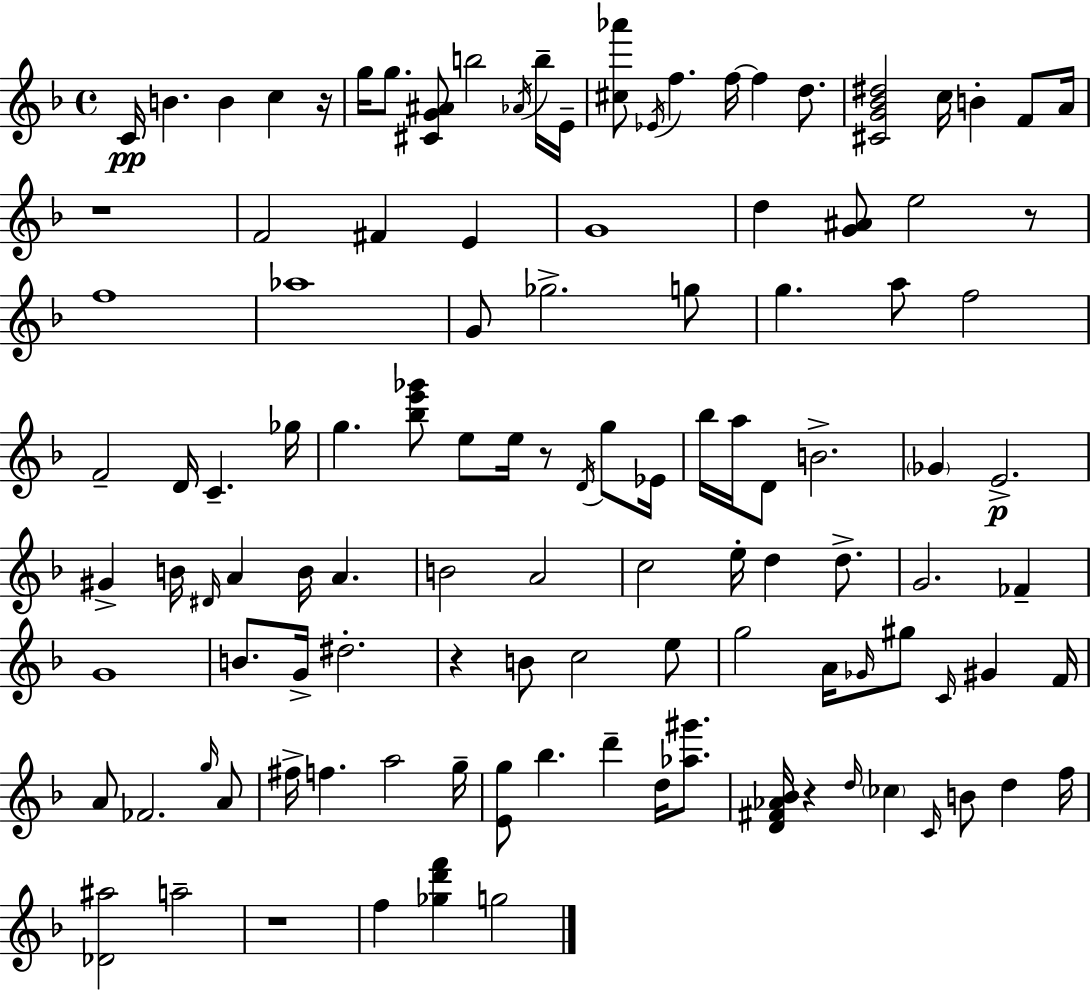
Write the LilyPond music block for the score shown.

{
  \clef treble
  \time 4/4
  \defaultTimeSignature
  \key f \major
  c'16\pp b'4. b'4 c''4 r16 | g''16 g''8. <cis' g' ais'>8 b''2 \acciaccatura { aes'16 } b''16-- e'16-- | <cis'' aes'''>8 \acciaccatura { ees'16 } f''4. f''16~ f''4 d''8. | <cis' g' bes' dis''>2 c''16 b'4-. f'8 a'16 | \break r1 | f'2 fis'4 e'4 | g'1 | d''4 <g' ais'>8 e''2 r8 | \break f''1 | aes''1 | g'8 ges''2.-> g''8 | g''4. a''8 f''2 | \break f'2-- d'16 c'4.-- ges''16 | g''4. <bes'' e''' ges'''>8 e''8 e''16 r8 \acciaccatura { d'16 } g''8 ees'16 | bes''16 a''16 d'8 b'2.-> | \parenthesize ges'4 e'2.->\p | \break gis'4-> b'16 \grace { dis'16 } a'4 b'16 a'4. | b'2 a'2 | c''2 e''16-. d''4 d''8.-> | g'2. fes'4-- | \break g'1 | b'8. g'16-> dis''2.-. | r4 b'8 c''2 e''8 | g''2 a'16 \grace { ges'16 } gis''8 \grace { c'16 } gis'4 f'16 | \break a'8 fes'2. \grace { g''16 } a'8 | fis''16-> f''4. a''2 g''16-- | <e' g''>8 bes''4. d'''4-- d''16 <aes'' gis'''>8. | <d' fis' aes' bes'>16 r4 \grace { d''16 } \parenthesize ces''4 \grace { c'16 } b'8 d''4 f''16 | \break <des' ais''>2 a''2-- | r1 | f''4 <ges'' d''' f'''>4 g''2 | \bar "|."
}